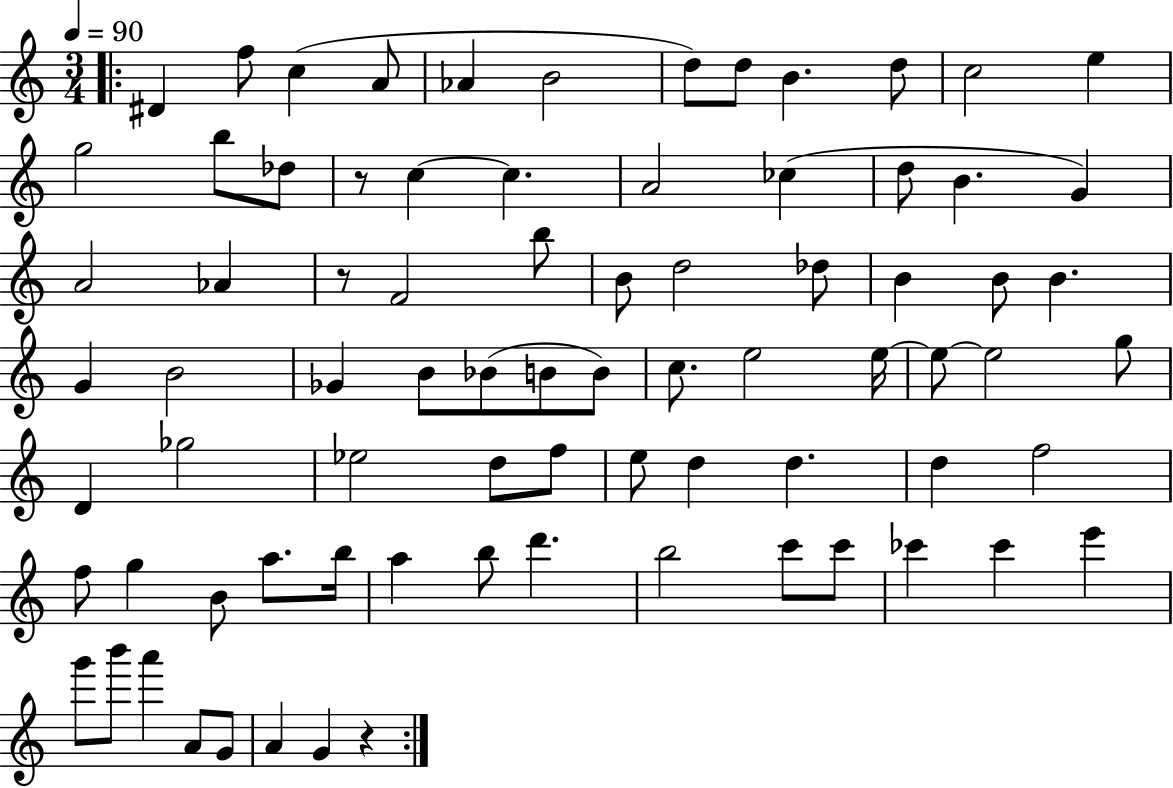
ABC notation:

X:1
T:
M:3/4
L:1/8
Q:1/4=90
K:C
|: ^D2 f (c2 A | _A2 B4 | d) d B3 d | c4 e2 |
g4 b _d | z c2- c3 | A4 (_c2 | d B3 G2) |
A4 _A2 | z F4 b | B d4 _d | B2 B B3 |
G2 B4 | _G2 B (_B =B =B) | c3/2 e4 e/2- | e- e4 g |
D2 _g4 | _e4 d f | e d2 d3 | d2 f4 |
f g2 B a3/2 b/2 | a2 b d'3 | b4 c' c' | _c'2 _c'2 e'2 |
g' b' a'2 A G | A2 G2 z2 :|